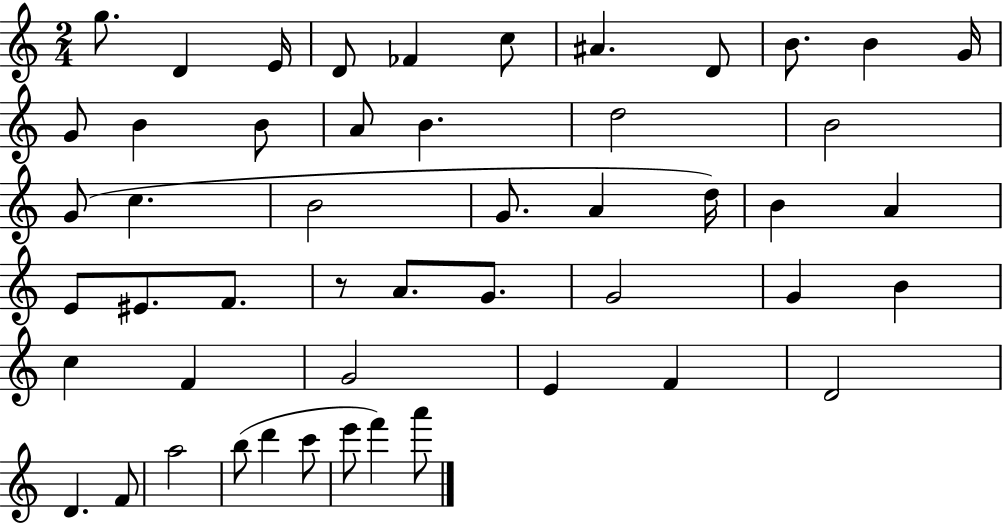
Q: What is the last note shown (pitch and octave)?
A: A6